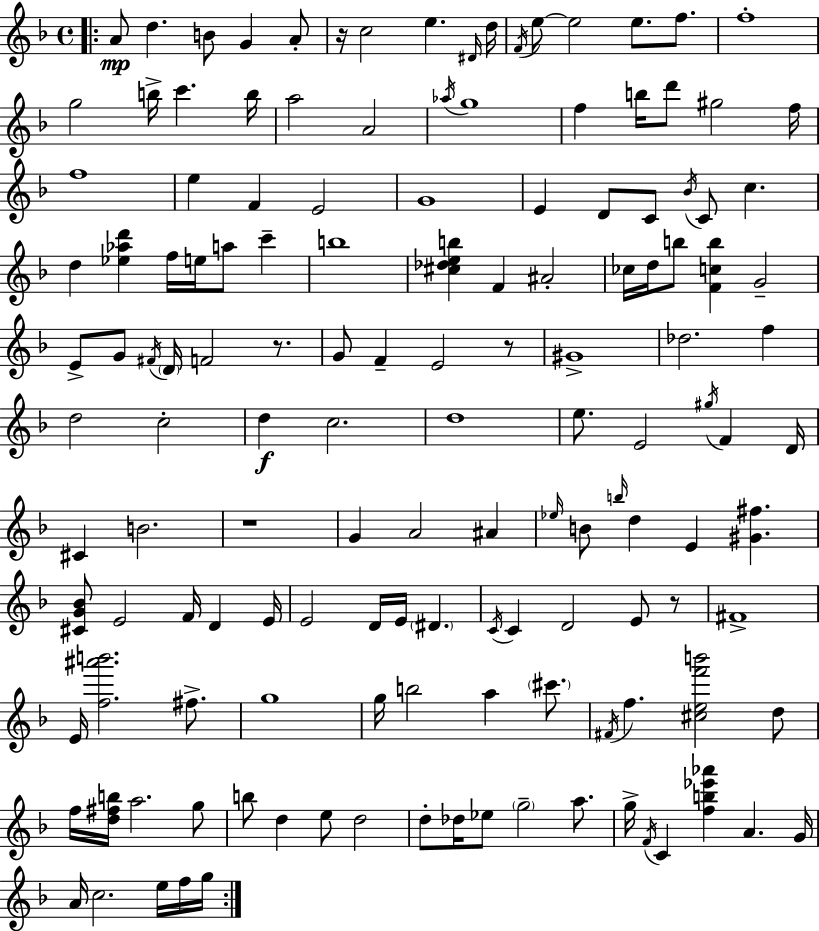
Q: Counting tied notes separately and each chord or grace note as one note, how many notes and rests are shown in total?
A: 141